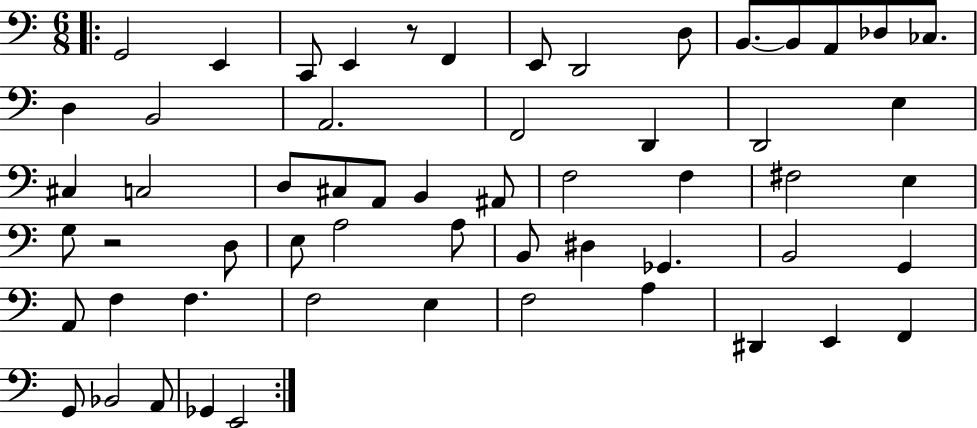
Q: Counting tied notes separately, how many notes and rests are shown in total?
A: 58